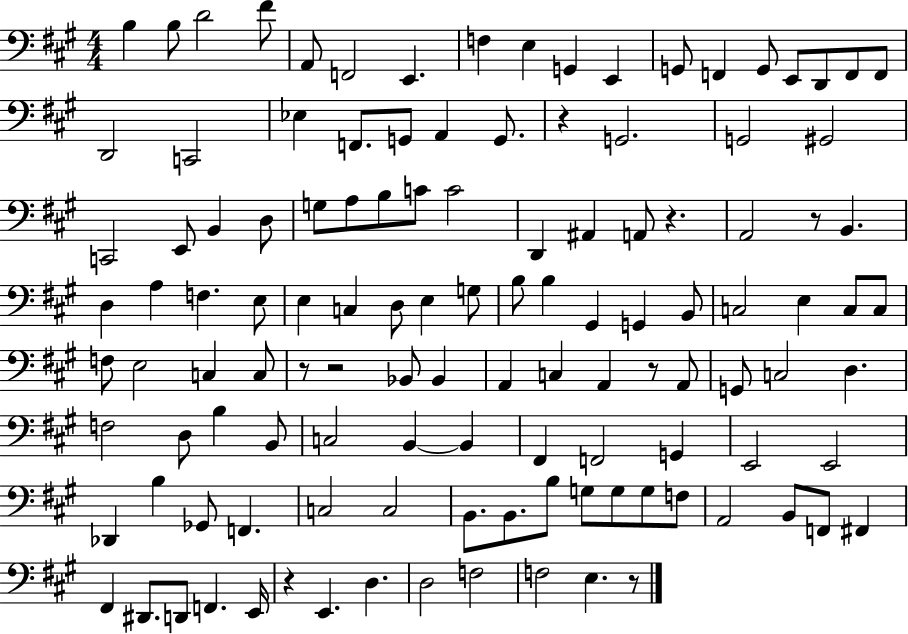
X:1
T:
M:4/4
L:1/8
K:A clef=bass
B,2 B, D4 F | A,, =F,,4 E,,3 | =F,2 E,2 =G,,2 E,,2 | =G,, =F,,2 =G,, E,, D,, =F,, =F,, |
D,,4 =C,,4 | _E,2 =F,,3/2 =G,, A,,2 =G,,3/2 | z2 =G,,6 | =G,,4 ^G,,4 |
=C,,4 E,, B,,2 D, | =G, A, B, =C =C4 | D,,2 ^A,,2 =A,, z3 | A,,4 z B,,3 |
D,2 A,2 =F,3 E, | E,2 =C,2 D, E,2 =G, | B, B,2 G,,2 =G,,2 B,, | =C,4 E,2 =C, =C, |
=F, E,4 =C,2 =C, | z z4 _B,, _B,,2 | A,,2 =C,2 A,,2 z A,, | =G,, =C,4 D,3 |
=F,4 D, B,2 B,, | =C,4 B,,2- B,,2 | F,,2 =F,,4 =G,,2 | E,,4 E,,4 |
_D,,2 B,2 _G,, =F,,3 | =C,4 =C,4 | B,,3/2 B,,3/2 B, =G, =G, =G, =F, | A,,4 B,, =F,, ^F,,2 |
F,,2 ^D,,3/2 =D,, =F,,3 E,,/2 | z2 E,,3 D,3 | D,4 =F,4 | =F,4 E,3 z |]